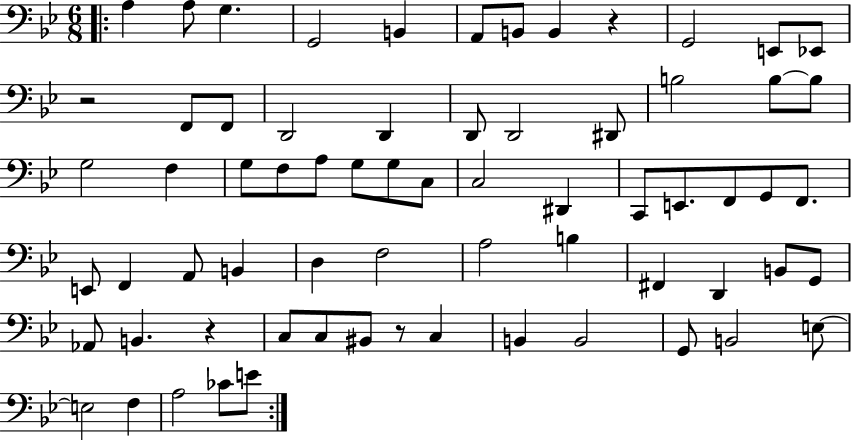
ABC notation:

X:1
T:
M:6/8
L:1/8
K:Bb clef=bass
|: A,2 A, G,3 | G,,4 =B,,2 | A,, =B,, =B,,2 z2 | G,,4 =E,, _E,, |
z4 F,, F,, | D,,4 D,,2 | D,, D,,4 ^D,, | =B,4 =B,- =B, |
G,4 F,2 | G, F, A, G, G, C, | C,4 ^D,,2 | C,, =E,,3/2 F,, G,, F,,3/2 |
=E,, F,,2 A,, =B,,2 | D,2 F,4 | A,4 =B,2 | ^F,,2 D,,2 =B,, G,, |
_A,, =B,,3 z2 | C, C, ^B,, z C,2 | =B,,2 =B,,4 | G,, =B,,4 =E,- |
=E,4 F,2 | A,4 _C =E :|